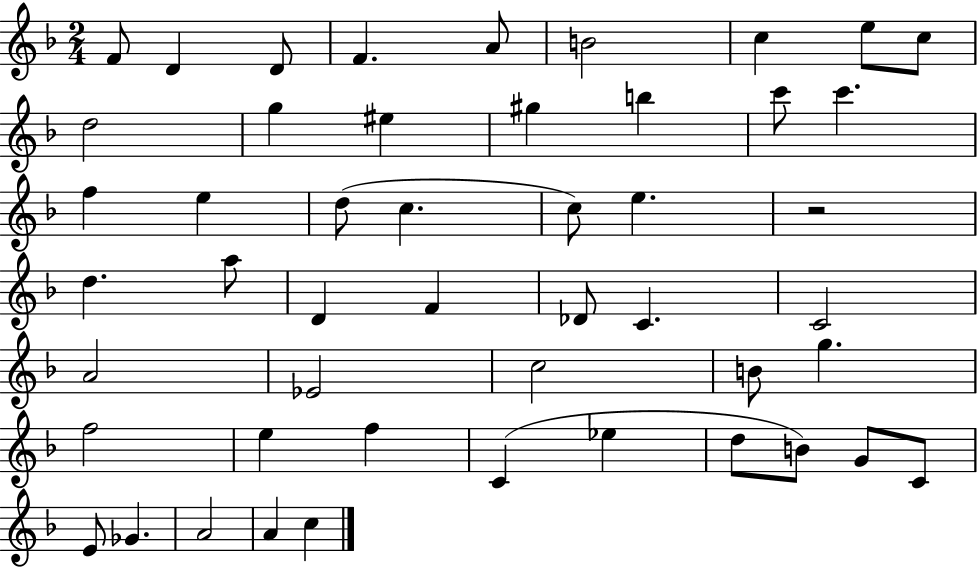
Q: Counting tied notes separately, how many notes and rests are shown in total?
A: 49